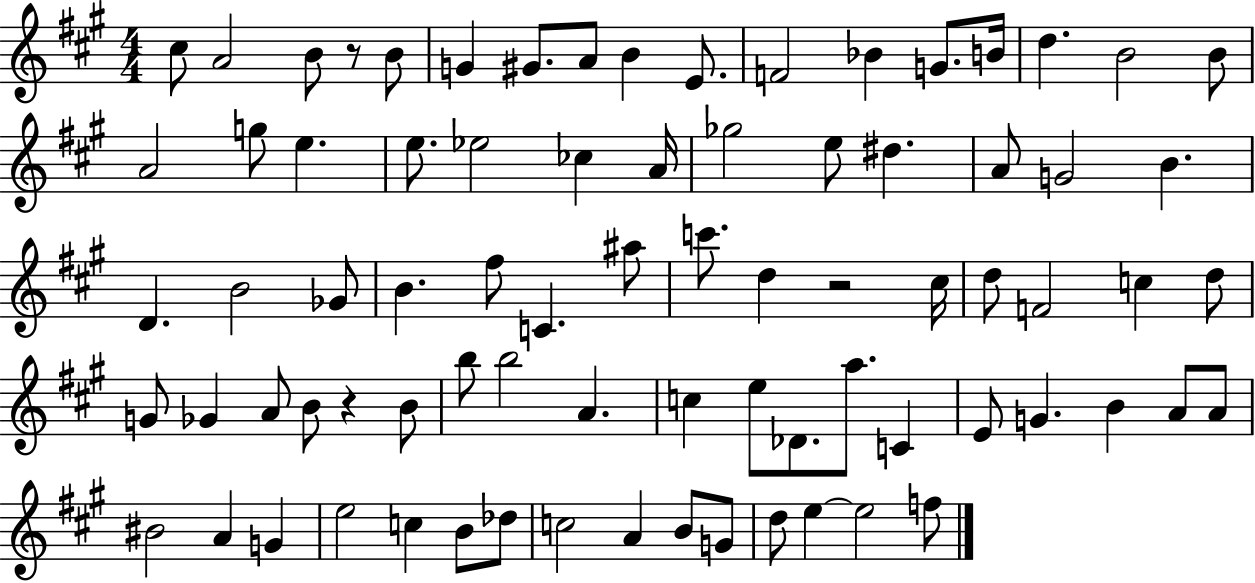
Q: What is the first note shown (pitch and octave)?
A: C#5